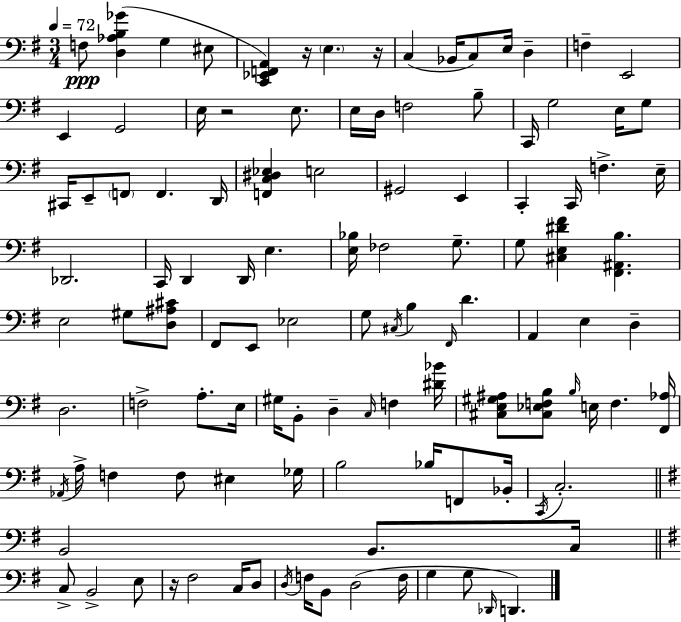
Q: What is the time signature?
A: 3/4